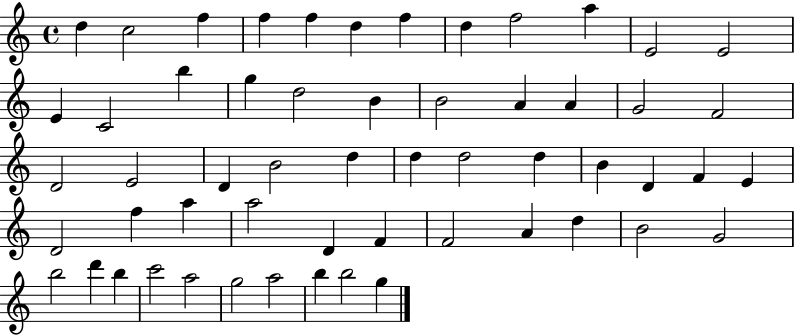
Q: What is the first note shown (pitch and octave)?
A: D5